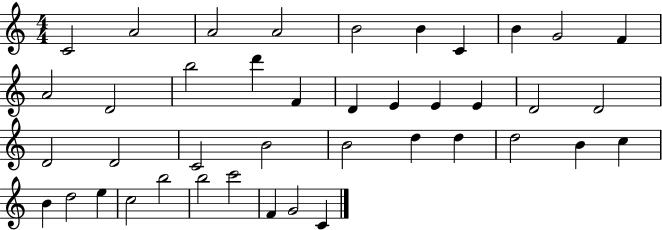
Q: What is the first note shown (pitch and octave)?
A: C4